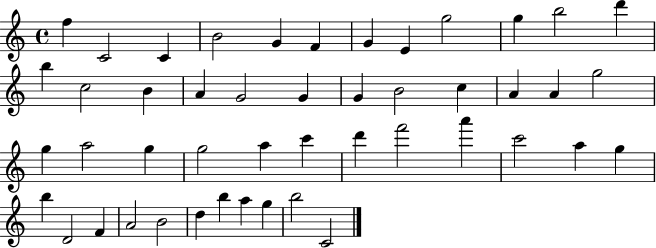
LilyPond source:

{
  \clef treble
  \time 4/4
  \defaultTimeSignature
  \key c \major
  f''4 c'2 c'4 | b'2 g'4 f'4 | g'4 e'4 g''2 | g''4 b''2 d'''4 | \break b''4 c''2 b'4 | a'4 g'2 g'4 | g'4 b'2 c''4 | a'4 a'4 g''2 | \break g''4 a''2 g''4 | g''2 a''4 c'''4 | d'''4 f'''2 a'''4 | c'''2 a''4 g''4 | \break b''4 d'2 f'4 | a'2 b'2 | d''4 b''4 a''4 g''4 | b''2 c'2 | \break \bar "|."
}